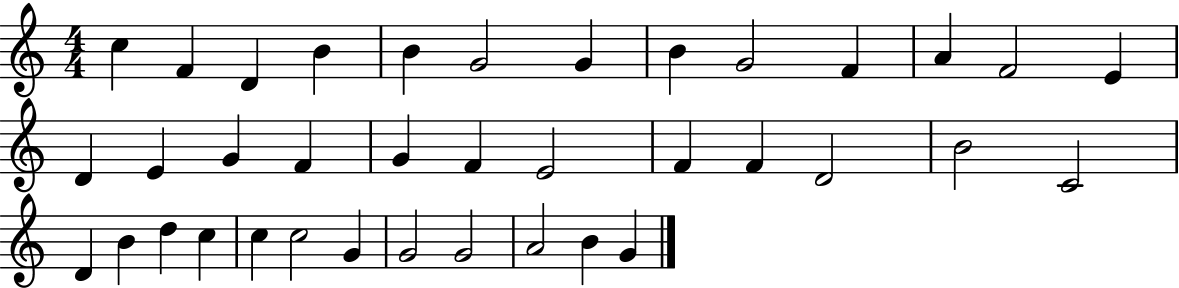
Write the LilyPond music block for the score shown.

{
  \clef treble
  \numericTimeSignature
  \time 4/4
  \key c \major
  c''4 f'4 d'4 b'4 | b'4 g'2 g'4 | b'4 g'2 f'4 | a'4 f'2 e'4 | \break d'4 e'4 g'4 f'4 | g'4 f'4 e'2 | f'4 f'4 d'2 | b'2 c'2 | \break d'4 b'4 d''4 c''4 | c''4 c''2 g'4 | g'2 g'2 | a'2 b'4 g'4 | \break \bar "|."
}